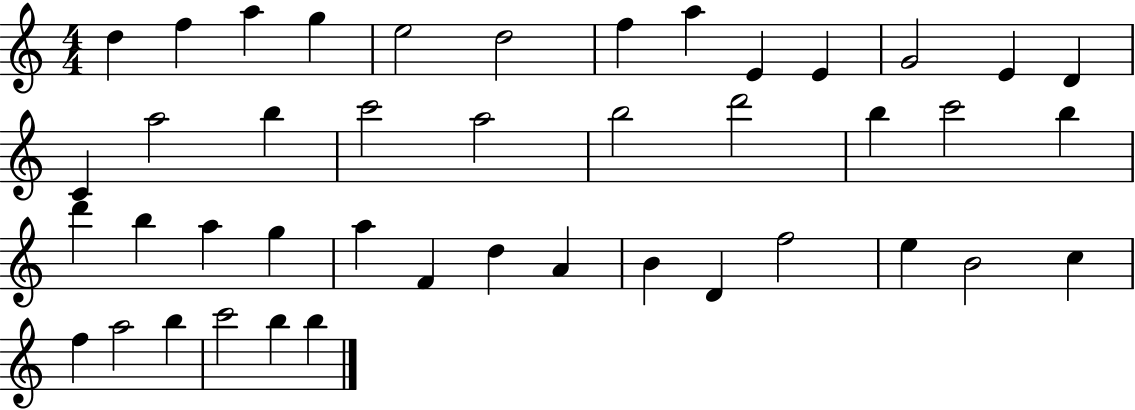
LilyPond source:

{
  \clef treble
  \numericTimeSignature
  \time 4/4
  \key c \major
  d''4 f''4 a''4 g''4 | e''2 d''2 | f''4 a''4 e'4 e'4 | g'2 e'4 d'4 | \break c'4 a''2 b''4 | c'''2 a''2 | b''2 d'''2 | b''4 c'''2 b''4 | \break d'''4 b''4 a''4 g''4 | a''4 f'4 d''4 a'4 | b'4 d'4 f''2 | e''4 b'2 c''4 | \break f''4 a''2 b''4 | c'''2 b''4 b''4 | \bar "|."
}